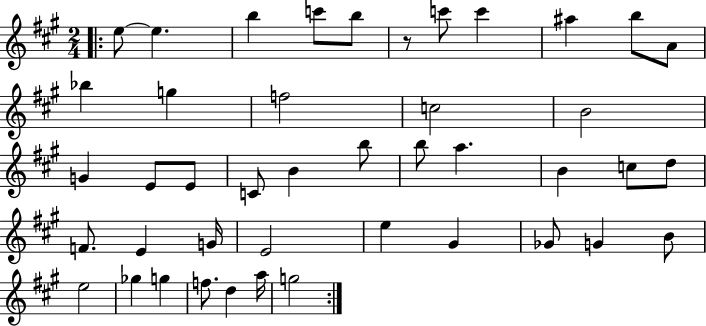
X:1
T:
M:2/4
L:1/8
K:A
|: e- e3 | b2 =c' b | z =c' =c'2 | ^a2 b =A |
_b2 =g2 | =f4 | =c4 | B4 |
=G2 E E | =C B2 b | b a3 | B2 =c d |
=F3/2 E2 =G/2 | E4 | e2 G2 | _G =G2 B |
e4 | _g2 =g2 | =f3/2 d2 a/2 | =g4 :|